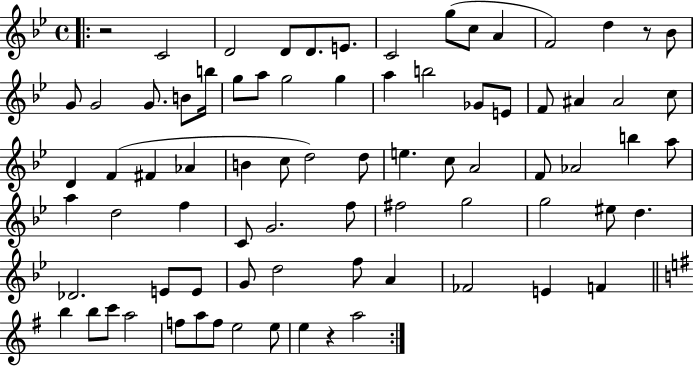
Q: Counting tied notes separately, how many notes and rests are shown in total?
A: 79